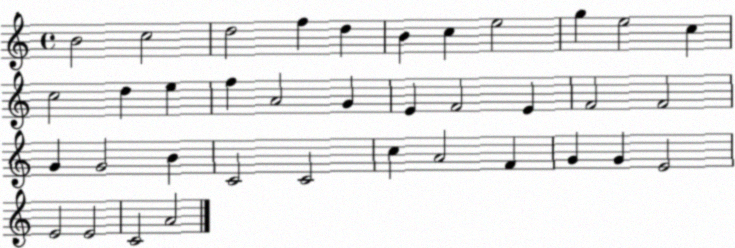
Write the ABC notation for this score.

X:1
T:
M:C
L:1/8
K:C
B4 c4 | d4 f2 d2 | B2 c2 e4 | g2 e4 c2 |
c4 d2 e2 | f2 A4 G2 | E2 F4 E2 | F4 F4 |
G2 G4 B2 | C4 C4 | c2 A4 F2 | G2 G2 E4 |
E4 E4 | C4 A4 |]